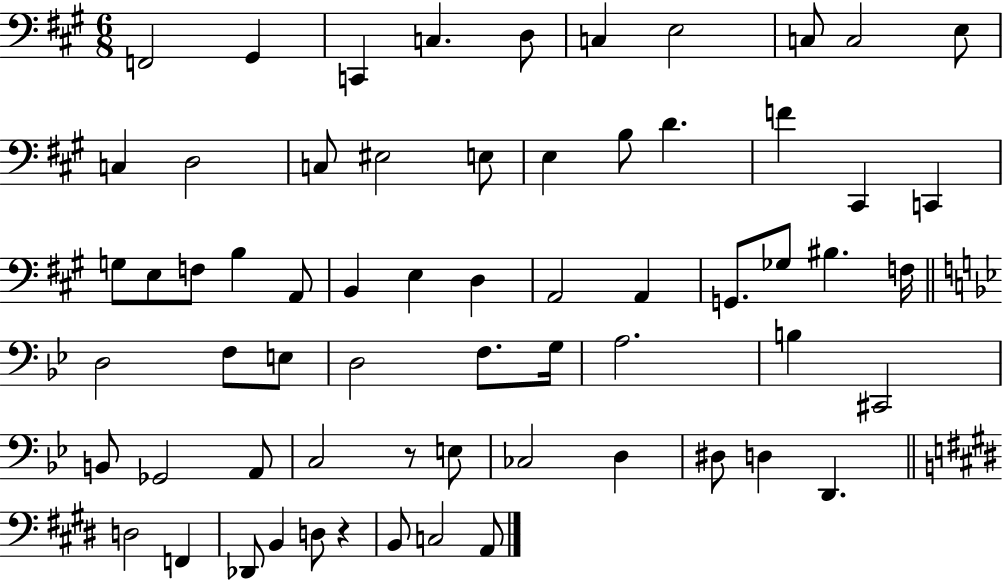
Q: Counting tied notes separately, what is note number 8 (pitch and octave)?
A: C3